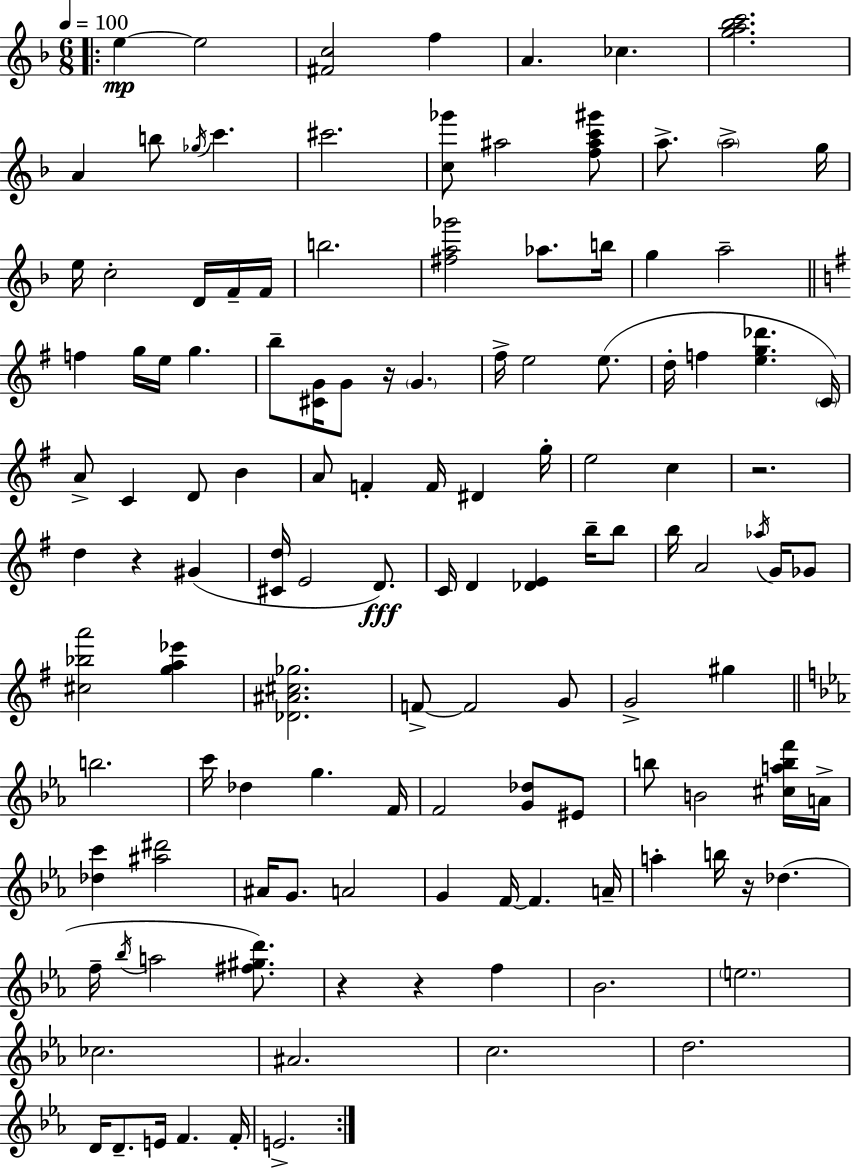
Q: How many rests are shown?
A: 6